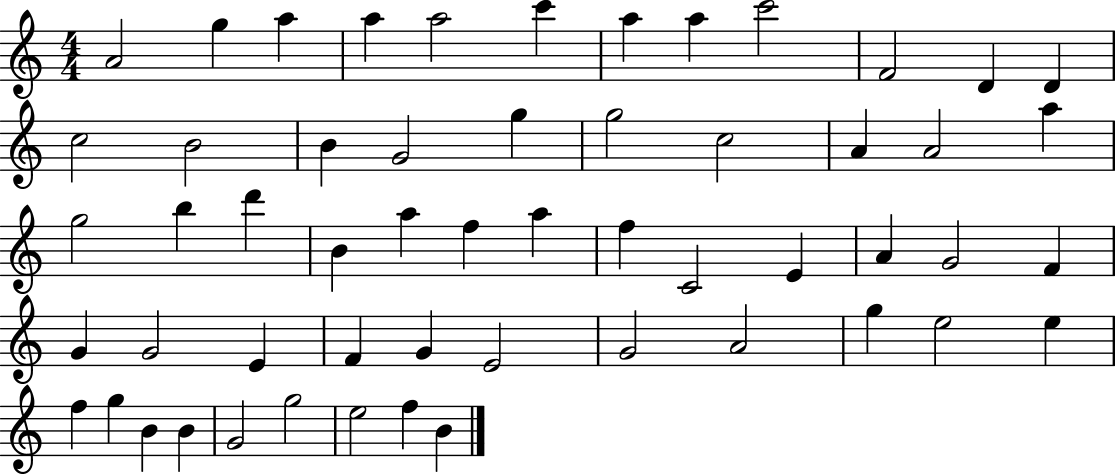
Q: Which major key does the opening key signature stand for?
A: C major